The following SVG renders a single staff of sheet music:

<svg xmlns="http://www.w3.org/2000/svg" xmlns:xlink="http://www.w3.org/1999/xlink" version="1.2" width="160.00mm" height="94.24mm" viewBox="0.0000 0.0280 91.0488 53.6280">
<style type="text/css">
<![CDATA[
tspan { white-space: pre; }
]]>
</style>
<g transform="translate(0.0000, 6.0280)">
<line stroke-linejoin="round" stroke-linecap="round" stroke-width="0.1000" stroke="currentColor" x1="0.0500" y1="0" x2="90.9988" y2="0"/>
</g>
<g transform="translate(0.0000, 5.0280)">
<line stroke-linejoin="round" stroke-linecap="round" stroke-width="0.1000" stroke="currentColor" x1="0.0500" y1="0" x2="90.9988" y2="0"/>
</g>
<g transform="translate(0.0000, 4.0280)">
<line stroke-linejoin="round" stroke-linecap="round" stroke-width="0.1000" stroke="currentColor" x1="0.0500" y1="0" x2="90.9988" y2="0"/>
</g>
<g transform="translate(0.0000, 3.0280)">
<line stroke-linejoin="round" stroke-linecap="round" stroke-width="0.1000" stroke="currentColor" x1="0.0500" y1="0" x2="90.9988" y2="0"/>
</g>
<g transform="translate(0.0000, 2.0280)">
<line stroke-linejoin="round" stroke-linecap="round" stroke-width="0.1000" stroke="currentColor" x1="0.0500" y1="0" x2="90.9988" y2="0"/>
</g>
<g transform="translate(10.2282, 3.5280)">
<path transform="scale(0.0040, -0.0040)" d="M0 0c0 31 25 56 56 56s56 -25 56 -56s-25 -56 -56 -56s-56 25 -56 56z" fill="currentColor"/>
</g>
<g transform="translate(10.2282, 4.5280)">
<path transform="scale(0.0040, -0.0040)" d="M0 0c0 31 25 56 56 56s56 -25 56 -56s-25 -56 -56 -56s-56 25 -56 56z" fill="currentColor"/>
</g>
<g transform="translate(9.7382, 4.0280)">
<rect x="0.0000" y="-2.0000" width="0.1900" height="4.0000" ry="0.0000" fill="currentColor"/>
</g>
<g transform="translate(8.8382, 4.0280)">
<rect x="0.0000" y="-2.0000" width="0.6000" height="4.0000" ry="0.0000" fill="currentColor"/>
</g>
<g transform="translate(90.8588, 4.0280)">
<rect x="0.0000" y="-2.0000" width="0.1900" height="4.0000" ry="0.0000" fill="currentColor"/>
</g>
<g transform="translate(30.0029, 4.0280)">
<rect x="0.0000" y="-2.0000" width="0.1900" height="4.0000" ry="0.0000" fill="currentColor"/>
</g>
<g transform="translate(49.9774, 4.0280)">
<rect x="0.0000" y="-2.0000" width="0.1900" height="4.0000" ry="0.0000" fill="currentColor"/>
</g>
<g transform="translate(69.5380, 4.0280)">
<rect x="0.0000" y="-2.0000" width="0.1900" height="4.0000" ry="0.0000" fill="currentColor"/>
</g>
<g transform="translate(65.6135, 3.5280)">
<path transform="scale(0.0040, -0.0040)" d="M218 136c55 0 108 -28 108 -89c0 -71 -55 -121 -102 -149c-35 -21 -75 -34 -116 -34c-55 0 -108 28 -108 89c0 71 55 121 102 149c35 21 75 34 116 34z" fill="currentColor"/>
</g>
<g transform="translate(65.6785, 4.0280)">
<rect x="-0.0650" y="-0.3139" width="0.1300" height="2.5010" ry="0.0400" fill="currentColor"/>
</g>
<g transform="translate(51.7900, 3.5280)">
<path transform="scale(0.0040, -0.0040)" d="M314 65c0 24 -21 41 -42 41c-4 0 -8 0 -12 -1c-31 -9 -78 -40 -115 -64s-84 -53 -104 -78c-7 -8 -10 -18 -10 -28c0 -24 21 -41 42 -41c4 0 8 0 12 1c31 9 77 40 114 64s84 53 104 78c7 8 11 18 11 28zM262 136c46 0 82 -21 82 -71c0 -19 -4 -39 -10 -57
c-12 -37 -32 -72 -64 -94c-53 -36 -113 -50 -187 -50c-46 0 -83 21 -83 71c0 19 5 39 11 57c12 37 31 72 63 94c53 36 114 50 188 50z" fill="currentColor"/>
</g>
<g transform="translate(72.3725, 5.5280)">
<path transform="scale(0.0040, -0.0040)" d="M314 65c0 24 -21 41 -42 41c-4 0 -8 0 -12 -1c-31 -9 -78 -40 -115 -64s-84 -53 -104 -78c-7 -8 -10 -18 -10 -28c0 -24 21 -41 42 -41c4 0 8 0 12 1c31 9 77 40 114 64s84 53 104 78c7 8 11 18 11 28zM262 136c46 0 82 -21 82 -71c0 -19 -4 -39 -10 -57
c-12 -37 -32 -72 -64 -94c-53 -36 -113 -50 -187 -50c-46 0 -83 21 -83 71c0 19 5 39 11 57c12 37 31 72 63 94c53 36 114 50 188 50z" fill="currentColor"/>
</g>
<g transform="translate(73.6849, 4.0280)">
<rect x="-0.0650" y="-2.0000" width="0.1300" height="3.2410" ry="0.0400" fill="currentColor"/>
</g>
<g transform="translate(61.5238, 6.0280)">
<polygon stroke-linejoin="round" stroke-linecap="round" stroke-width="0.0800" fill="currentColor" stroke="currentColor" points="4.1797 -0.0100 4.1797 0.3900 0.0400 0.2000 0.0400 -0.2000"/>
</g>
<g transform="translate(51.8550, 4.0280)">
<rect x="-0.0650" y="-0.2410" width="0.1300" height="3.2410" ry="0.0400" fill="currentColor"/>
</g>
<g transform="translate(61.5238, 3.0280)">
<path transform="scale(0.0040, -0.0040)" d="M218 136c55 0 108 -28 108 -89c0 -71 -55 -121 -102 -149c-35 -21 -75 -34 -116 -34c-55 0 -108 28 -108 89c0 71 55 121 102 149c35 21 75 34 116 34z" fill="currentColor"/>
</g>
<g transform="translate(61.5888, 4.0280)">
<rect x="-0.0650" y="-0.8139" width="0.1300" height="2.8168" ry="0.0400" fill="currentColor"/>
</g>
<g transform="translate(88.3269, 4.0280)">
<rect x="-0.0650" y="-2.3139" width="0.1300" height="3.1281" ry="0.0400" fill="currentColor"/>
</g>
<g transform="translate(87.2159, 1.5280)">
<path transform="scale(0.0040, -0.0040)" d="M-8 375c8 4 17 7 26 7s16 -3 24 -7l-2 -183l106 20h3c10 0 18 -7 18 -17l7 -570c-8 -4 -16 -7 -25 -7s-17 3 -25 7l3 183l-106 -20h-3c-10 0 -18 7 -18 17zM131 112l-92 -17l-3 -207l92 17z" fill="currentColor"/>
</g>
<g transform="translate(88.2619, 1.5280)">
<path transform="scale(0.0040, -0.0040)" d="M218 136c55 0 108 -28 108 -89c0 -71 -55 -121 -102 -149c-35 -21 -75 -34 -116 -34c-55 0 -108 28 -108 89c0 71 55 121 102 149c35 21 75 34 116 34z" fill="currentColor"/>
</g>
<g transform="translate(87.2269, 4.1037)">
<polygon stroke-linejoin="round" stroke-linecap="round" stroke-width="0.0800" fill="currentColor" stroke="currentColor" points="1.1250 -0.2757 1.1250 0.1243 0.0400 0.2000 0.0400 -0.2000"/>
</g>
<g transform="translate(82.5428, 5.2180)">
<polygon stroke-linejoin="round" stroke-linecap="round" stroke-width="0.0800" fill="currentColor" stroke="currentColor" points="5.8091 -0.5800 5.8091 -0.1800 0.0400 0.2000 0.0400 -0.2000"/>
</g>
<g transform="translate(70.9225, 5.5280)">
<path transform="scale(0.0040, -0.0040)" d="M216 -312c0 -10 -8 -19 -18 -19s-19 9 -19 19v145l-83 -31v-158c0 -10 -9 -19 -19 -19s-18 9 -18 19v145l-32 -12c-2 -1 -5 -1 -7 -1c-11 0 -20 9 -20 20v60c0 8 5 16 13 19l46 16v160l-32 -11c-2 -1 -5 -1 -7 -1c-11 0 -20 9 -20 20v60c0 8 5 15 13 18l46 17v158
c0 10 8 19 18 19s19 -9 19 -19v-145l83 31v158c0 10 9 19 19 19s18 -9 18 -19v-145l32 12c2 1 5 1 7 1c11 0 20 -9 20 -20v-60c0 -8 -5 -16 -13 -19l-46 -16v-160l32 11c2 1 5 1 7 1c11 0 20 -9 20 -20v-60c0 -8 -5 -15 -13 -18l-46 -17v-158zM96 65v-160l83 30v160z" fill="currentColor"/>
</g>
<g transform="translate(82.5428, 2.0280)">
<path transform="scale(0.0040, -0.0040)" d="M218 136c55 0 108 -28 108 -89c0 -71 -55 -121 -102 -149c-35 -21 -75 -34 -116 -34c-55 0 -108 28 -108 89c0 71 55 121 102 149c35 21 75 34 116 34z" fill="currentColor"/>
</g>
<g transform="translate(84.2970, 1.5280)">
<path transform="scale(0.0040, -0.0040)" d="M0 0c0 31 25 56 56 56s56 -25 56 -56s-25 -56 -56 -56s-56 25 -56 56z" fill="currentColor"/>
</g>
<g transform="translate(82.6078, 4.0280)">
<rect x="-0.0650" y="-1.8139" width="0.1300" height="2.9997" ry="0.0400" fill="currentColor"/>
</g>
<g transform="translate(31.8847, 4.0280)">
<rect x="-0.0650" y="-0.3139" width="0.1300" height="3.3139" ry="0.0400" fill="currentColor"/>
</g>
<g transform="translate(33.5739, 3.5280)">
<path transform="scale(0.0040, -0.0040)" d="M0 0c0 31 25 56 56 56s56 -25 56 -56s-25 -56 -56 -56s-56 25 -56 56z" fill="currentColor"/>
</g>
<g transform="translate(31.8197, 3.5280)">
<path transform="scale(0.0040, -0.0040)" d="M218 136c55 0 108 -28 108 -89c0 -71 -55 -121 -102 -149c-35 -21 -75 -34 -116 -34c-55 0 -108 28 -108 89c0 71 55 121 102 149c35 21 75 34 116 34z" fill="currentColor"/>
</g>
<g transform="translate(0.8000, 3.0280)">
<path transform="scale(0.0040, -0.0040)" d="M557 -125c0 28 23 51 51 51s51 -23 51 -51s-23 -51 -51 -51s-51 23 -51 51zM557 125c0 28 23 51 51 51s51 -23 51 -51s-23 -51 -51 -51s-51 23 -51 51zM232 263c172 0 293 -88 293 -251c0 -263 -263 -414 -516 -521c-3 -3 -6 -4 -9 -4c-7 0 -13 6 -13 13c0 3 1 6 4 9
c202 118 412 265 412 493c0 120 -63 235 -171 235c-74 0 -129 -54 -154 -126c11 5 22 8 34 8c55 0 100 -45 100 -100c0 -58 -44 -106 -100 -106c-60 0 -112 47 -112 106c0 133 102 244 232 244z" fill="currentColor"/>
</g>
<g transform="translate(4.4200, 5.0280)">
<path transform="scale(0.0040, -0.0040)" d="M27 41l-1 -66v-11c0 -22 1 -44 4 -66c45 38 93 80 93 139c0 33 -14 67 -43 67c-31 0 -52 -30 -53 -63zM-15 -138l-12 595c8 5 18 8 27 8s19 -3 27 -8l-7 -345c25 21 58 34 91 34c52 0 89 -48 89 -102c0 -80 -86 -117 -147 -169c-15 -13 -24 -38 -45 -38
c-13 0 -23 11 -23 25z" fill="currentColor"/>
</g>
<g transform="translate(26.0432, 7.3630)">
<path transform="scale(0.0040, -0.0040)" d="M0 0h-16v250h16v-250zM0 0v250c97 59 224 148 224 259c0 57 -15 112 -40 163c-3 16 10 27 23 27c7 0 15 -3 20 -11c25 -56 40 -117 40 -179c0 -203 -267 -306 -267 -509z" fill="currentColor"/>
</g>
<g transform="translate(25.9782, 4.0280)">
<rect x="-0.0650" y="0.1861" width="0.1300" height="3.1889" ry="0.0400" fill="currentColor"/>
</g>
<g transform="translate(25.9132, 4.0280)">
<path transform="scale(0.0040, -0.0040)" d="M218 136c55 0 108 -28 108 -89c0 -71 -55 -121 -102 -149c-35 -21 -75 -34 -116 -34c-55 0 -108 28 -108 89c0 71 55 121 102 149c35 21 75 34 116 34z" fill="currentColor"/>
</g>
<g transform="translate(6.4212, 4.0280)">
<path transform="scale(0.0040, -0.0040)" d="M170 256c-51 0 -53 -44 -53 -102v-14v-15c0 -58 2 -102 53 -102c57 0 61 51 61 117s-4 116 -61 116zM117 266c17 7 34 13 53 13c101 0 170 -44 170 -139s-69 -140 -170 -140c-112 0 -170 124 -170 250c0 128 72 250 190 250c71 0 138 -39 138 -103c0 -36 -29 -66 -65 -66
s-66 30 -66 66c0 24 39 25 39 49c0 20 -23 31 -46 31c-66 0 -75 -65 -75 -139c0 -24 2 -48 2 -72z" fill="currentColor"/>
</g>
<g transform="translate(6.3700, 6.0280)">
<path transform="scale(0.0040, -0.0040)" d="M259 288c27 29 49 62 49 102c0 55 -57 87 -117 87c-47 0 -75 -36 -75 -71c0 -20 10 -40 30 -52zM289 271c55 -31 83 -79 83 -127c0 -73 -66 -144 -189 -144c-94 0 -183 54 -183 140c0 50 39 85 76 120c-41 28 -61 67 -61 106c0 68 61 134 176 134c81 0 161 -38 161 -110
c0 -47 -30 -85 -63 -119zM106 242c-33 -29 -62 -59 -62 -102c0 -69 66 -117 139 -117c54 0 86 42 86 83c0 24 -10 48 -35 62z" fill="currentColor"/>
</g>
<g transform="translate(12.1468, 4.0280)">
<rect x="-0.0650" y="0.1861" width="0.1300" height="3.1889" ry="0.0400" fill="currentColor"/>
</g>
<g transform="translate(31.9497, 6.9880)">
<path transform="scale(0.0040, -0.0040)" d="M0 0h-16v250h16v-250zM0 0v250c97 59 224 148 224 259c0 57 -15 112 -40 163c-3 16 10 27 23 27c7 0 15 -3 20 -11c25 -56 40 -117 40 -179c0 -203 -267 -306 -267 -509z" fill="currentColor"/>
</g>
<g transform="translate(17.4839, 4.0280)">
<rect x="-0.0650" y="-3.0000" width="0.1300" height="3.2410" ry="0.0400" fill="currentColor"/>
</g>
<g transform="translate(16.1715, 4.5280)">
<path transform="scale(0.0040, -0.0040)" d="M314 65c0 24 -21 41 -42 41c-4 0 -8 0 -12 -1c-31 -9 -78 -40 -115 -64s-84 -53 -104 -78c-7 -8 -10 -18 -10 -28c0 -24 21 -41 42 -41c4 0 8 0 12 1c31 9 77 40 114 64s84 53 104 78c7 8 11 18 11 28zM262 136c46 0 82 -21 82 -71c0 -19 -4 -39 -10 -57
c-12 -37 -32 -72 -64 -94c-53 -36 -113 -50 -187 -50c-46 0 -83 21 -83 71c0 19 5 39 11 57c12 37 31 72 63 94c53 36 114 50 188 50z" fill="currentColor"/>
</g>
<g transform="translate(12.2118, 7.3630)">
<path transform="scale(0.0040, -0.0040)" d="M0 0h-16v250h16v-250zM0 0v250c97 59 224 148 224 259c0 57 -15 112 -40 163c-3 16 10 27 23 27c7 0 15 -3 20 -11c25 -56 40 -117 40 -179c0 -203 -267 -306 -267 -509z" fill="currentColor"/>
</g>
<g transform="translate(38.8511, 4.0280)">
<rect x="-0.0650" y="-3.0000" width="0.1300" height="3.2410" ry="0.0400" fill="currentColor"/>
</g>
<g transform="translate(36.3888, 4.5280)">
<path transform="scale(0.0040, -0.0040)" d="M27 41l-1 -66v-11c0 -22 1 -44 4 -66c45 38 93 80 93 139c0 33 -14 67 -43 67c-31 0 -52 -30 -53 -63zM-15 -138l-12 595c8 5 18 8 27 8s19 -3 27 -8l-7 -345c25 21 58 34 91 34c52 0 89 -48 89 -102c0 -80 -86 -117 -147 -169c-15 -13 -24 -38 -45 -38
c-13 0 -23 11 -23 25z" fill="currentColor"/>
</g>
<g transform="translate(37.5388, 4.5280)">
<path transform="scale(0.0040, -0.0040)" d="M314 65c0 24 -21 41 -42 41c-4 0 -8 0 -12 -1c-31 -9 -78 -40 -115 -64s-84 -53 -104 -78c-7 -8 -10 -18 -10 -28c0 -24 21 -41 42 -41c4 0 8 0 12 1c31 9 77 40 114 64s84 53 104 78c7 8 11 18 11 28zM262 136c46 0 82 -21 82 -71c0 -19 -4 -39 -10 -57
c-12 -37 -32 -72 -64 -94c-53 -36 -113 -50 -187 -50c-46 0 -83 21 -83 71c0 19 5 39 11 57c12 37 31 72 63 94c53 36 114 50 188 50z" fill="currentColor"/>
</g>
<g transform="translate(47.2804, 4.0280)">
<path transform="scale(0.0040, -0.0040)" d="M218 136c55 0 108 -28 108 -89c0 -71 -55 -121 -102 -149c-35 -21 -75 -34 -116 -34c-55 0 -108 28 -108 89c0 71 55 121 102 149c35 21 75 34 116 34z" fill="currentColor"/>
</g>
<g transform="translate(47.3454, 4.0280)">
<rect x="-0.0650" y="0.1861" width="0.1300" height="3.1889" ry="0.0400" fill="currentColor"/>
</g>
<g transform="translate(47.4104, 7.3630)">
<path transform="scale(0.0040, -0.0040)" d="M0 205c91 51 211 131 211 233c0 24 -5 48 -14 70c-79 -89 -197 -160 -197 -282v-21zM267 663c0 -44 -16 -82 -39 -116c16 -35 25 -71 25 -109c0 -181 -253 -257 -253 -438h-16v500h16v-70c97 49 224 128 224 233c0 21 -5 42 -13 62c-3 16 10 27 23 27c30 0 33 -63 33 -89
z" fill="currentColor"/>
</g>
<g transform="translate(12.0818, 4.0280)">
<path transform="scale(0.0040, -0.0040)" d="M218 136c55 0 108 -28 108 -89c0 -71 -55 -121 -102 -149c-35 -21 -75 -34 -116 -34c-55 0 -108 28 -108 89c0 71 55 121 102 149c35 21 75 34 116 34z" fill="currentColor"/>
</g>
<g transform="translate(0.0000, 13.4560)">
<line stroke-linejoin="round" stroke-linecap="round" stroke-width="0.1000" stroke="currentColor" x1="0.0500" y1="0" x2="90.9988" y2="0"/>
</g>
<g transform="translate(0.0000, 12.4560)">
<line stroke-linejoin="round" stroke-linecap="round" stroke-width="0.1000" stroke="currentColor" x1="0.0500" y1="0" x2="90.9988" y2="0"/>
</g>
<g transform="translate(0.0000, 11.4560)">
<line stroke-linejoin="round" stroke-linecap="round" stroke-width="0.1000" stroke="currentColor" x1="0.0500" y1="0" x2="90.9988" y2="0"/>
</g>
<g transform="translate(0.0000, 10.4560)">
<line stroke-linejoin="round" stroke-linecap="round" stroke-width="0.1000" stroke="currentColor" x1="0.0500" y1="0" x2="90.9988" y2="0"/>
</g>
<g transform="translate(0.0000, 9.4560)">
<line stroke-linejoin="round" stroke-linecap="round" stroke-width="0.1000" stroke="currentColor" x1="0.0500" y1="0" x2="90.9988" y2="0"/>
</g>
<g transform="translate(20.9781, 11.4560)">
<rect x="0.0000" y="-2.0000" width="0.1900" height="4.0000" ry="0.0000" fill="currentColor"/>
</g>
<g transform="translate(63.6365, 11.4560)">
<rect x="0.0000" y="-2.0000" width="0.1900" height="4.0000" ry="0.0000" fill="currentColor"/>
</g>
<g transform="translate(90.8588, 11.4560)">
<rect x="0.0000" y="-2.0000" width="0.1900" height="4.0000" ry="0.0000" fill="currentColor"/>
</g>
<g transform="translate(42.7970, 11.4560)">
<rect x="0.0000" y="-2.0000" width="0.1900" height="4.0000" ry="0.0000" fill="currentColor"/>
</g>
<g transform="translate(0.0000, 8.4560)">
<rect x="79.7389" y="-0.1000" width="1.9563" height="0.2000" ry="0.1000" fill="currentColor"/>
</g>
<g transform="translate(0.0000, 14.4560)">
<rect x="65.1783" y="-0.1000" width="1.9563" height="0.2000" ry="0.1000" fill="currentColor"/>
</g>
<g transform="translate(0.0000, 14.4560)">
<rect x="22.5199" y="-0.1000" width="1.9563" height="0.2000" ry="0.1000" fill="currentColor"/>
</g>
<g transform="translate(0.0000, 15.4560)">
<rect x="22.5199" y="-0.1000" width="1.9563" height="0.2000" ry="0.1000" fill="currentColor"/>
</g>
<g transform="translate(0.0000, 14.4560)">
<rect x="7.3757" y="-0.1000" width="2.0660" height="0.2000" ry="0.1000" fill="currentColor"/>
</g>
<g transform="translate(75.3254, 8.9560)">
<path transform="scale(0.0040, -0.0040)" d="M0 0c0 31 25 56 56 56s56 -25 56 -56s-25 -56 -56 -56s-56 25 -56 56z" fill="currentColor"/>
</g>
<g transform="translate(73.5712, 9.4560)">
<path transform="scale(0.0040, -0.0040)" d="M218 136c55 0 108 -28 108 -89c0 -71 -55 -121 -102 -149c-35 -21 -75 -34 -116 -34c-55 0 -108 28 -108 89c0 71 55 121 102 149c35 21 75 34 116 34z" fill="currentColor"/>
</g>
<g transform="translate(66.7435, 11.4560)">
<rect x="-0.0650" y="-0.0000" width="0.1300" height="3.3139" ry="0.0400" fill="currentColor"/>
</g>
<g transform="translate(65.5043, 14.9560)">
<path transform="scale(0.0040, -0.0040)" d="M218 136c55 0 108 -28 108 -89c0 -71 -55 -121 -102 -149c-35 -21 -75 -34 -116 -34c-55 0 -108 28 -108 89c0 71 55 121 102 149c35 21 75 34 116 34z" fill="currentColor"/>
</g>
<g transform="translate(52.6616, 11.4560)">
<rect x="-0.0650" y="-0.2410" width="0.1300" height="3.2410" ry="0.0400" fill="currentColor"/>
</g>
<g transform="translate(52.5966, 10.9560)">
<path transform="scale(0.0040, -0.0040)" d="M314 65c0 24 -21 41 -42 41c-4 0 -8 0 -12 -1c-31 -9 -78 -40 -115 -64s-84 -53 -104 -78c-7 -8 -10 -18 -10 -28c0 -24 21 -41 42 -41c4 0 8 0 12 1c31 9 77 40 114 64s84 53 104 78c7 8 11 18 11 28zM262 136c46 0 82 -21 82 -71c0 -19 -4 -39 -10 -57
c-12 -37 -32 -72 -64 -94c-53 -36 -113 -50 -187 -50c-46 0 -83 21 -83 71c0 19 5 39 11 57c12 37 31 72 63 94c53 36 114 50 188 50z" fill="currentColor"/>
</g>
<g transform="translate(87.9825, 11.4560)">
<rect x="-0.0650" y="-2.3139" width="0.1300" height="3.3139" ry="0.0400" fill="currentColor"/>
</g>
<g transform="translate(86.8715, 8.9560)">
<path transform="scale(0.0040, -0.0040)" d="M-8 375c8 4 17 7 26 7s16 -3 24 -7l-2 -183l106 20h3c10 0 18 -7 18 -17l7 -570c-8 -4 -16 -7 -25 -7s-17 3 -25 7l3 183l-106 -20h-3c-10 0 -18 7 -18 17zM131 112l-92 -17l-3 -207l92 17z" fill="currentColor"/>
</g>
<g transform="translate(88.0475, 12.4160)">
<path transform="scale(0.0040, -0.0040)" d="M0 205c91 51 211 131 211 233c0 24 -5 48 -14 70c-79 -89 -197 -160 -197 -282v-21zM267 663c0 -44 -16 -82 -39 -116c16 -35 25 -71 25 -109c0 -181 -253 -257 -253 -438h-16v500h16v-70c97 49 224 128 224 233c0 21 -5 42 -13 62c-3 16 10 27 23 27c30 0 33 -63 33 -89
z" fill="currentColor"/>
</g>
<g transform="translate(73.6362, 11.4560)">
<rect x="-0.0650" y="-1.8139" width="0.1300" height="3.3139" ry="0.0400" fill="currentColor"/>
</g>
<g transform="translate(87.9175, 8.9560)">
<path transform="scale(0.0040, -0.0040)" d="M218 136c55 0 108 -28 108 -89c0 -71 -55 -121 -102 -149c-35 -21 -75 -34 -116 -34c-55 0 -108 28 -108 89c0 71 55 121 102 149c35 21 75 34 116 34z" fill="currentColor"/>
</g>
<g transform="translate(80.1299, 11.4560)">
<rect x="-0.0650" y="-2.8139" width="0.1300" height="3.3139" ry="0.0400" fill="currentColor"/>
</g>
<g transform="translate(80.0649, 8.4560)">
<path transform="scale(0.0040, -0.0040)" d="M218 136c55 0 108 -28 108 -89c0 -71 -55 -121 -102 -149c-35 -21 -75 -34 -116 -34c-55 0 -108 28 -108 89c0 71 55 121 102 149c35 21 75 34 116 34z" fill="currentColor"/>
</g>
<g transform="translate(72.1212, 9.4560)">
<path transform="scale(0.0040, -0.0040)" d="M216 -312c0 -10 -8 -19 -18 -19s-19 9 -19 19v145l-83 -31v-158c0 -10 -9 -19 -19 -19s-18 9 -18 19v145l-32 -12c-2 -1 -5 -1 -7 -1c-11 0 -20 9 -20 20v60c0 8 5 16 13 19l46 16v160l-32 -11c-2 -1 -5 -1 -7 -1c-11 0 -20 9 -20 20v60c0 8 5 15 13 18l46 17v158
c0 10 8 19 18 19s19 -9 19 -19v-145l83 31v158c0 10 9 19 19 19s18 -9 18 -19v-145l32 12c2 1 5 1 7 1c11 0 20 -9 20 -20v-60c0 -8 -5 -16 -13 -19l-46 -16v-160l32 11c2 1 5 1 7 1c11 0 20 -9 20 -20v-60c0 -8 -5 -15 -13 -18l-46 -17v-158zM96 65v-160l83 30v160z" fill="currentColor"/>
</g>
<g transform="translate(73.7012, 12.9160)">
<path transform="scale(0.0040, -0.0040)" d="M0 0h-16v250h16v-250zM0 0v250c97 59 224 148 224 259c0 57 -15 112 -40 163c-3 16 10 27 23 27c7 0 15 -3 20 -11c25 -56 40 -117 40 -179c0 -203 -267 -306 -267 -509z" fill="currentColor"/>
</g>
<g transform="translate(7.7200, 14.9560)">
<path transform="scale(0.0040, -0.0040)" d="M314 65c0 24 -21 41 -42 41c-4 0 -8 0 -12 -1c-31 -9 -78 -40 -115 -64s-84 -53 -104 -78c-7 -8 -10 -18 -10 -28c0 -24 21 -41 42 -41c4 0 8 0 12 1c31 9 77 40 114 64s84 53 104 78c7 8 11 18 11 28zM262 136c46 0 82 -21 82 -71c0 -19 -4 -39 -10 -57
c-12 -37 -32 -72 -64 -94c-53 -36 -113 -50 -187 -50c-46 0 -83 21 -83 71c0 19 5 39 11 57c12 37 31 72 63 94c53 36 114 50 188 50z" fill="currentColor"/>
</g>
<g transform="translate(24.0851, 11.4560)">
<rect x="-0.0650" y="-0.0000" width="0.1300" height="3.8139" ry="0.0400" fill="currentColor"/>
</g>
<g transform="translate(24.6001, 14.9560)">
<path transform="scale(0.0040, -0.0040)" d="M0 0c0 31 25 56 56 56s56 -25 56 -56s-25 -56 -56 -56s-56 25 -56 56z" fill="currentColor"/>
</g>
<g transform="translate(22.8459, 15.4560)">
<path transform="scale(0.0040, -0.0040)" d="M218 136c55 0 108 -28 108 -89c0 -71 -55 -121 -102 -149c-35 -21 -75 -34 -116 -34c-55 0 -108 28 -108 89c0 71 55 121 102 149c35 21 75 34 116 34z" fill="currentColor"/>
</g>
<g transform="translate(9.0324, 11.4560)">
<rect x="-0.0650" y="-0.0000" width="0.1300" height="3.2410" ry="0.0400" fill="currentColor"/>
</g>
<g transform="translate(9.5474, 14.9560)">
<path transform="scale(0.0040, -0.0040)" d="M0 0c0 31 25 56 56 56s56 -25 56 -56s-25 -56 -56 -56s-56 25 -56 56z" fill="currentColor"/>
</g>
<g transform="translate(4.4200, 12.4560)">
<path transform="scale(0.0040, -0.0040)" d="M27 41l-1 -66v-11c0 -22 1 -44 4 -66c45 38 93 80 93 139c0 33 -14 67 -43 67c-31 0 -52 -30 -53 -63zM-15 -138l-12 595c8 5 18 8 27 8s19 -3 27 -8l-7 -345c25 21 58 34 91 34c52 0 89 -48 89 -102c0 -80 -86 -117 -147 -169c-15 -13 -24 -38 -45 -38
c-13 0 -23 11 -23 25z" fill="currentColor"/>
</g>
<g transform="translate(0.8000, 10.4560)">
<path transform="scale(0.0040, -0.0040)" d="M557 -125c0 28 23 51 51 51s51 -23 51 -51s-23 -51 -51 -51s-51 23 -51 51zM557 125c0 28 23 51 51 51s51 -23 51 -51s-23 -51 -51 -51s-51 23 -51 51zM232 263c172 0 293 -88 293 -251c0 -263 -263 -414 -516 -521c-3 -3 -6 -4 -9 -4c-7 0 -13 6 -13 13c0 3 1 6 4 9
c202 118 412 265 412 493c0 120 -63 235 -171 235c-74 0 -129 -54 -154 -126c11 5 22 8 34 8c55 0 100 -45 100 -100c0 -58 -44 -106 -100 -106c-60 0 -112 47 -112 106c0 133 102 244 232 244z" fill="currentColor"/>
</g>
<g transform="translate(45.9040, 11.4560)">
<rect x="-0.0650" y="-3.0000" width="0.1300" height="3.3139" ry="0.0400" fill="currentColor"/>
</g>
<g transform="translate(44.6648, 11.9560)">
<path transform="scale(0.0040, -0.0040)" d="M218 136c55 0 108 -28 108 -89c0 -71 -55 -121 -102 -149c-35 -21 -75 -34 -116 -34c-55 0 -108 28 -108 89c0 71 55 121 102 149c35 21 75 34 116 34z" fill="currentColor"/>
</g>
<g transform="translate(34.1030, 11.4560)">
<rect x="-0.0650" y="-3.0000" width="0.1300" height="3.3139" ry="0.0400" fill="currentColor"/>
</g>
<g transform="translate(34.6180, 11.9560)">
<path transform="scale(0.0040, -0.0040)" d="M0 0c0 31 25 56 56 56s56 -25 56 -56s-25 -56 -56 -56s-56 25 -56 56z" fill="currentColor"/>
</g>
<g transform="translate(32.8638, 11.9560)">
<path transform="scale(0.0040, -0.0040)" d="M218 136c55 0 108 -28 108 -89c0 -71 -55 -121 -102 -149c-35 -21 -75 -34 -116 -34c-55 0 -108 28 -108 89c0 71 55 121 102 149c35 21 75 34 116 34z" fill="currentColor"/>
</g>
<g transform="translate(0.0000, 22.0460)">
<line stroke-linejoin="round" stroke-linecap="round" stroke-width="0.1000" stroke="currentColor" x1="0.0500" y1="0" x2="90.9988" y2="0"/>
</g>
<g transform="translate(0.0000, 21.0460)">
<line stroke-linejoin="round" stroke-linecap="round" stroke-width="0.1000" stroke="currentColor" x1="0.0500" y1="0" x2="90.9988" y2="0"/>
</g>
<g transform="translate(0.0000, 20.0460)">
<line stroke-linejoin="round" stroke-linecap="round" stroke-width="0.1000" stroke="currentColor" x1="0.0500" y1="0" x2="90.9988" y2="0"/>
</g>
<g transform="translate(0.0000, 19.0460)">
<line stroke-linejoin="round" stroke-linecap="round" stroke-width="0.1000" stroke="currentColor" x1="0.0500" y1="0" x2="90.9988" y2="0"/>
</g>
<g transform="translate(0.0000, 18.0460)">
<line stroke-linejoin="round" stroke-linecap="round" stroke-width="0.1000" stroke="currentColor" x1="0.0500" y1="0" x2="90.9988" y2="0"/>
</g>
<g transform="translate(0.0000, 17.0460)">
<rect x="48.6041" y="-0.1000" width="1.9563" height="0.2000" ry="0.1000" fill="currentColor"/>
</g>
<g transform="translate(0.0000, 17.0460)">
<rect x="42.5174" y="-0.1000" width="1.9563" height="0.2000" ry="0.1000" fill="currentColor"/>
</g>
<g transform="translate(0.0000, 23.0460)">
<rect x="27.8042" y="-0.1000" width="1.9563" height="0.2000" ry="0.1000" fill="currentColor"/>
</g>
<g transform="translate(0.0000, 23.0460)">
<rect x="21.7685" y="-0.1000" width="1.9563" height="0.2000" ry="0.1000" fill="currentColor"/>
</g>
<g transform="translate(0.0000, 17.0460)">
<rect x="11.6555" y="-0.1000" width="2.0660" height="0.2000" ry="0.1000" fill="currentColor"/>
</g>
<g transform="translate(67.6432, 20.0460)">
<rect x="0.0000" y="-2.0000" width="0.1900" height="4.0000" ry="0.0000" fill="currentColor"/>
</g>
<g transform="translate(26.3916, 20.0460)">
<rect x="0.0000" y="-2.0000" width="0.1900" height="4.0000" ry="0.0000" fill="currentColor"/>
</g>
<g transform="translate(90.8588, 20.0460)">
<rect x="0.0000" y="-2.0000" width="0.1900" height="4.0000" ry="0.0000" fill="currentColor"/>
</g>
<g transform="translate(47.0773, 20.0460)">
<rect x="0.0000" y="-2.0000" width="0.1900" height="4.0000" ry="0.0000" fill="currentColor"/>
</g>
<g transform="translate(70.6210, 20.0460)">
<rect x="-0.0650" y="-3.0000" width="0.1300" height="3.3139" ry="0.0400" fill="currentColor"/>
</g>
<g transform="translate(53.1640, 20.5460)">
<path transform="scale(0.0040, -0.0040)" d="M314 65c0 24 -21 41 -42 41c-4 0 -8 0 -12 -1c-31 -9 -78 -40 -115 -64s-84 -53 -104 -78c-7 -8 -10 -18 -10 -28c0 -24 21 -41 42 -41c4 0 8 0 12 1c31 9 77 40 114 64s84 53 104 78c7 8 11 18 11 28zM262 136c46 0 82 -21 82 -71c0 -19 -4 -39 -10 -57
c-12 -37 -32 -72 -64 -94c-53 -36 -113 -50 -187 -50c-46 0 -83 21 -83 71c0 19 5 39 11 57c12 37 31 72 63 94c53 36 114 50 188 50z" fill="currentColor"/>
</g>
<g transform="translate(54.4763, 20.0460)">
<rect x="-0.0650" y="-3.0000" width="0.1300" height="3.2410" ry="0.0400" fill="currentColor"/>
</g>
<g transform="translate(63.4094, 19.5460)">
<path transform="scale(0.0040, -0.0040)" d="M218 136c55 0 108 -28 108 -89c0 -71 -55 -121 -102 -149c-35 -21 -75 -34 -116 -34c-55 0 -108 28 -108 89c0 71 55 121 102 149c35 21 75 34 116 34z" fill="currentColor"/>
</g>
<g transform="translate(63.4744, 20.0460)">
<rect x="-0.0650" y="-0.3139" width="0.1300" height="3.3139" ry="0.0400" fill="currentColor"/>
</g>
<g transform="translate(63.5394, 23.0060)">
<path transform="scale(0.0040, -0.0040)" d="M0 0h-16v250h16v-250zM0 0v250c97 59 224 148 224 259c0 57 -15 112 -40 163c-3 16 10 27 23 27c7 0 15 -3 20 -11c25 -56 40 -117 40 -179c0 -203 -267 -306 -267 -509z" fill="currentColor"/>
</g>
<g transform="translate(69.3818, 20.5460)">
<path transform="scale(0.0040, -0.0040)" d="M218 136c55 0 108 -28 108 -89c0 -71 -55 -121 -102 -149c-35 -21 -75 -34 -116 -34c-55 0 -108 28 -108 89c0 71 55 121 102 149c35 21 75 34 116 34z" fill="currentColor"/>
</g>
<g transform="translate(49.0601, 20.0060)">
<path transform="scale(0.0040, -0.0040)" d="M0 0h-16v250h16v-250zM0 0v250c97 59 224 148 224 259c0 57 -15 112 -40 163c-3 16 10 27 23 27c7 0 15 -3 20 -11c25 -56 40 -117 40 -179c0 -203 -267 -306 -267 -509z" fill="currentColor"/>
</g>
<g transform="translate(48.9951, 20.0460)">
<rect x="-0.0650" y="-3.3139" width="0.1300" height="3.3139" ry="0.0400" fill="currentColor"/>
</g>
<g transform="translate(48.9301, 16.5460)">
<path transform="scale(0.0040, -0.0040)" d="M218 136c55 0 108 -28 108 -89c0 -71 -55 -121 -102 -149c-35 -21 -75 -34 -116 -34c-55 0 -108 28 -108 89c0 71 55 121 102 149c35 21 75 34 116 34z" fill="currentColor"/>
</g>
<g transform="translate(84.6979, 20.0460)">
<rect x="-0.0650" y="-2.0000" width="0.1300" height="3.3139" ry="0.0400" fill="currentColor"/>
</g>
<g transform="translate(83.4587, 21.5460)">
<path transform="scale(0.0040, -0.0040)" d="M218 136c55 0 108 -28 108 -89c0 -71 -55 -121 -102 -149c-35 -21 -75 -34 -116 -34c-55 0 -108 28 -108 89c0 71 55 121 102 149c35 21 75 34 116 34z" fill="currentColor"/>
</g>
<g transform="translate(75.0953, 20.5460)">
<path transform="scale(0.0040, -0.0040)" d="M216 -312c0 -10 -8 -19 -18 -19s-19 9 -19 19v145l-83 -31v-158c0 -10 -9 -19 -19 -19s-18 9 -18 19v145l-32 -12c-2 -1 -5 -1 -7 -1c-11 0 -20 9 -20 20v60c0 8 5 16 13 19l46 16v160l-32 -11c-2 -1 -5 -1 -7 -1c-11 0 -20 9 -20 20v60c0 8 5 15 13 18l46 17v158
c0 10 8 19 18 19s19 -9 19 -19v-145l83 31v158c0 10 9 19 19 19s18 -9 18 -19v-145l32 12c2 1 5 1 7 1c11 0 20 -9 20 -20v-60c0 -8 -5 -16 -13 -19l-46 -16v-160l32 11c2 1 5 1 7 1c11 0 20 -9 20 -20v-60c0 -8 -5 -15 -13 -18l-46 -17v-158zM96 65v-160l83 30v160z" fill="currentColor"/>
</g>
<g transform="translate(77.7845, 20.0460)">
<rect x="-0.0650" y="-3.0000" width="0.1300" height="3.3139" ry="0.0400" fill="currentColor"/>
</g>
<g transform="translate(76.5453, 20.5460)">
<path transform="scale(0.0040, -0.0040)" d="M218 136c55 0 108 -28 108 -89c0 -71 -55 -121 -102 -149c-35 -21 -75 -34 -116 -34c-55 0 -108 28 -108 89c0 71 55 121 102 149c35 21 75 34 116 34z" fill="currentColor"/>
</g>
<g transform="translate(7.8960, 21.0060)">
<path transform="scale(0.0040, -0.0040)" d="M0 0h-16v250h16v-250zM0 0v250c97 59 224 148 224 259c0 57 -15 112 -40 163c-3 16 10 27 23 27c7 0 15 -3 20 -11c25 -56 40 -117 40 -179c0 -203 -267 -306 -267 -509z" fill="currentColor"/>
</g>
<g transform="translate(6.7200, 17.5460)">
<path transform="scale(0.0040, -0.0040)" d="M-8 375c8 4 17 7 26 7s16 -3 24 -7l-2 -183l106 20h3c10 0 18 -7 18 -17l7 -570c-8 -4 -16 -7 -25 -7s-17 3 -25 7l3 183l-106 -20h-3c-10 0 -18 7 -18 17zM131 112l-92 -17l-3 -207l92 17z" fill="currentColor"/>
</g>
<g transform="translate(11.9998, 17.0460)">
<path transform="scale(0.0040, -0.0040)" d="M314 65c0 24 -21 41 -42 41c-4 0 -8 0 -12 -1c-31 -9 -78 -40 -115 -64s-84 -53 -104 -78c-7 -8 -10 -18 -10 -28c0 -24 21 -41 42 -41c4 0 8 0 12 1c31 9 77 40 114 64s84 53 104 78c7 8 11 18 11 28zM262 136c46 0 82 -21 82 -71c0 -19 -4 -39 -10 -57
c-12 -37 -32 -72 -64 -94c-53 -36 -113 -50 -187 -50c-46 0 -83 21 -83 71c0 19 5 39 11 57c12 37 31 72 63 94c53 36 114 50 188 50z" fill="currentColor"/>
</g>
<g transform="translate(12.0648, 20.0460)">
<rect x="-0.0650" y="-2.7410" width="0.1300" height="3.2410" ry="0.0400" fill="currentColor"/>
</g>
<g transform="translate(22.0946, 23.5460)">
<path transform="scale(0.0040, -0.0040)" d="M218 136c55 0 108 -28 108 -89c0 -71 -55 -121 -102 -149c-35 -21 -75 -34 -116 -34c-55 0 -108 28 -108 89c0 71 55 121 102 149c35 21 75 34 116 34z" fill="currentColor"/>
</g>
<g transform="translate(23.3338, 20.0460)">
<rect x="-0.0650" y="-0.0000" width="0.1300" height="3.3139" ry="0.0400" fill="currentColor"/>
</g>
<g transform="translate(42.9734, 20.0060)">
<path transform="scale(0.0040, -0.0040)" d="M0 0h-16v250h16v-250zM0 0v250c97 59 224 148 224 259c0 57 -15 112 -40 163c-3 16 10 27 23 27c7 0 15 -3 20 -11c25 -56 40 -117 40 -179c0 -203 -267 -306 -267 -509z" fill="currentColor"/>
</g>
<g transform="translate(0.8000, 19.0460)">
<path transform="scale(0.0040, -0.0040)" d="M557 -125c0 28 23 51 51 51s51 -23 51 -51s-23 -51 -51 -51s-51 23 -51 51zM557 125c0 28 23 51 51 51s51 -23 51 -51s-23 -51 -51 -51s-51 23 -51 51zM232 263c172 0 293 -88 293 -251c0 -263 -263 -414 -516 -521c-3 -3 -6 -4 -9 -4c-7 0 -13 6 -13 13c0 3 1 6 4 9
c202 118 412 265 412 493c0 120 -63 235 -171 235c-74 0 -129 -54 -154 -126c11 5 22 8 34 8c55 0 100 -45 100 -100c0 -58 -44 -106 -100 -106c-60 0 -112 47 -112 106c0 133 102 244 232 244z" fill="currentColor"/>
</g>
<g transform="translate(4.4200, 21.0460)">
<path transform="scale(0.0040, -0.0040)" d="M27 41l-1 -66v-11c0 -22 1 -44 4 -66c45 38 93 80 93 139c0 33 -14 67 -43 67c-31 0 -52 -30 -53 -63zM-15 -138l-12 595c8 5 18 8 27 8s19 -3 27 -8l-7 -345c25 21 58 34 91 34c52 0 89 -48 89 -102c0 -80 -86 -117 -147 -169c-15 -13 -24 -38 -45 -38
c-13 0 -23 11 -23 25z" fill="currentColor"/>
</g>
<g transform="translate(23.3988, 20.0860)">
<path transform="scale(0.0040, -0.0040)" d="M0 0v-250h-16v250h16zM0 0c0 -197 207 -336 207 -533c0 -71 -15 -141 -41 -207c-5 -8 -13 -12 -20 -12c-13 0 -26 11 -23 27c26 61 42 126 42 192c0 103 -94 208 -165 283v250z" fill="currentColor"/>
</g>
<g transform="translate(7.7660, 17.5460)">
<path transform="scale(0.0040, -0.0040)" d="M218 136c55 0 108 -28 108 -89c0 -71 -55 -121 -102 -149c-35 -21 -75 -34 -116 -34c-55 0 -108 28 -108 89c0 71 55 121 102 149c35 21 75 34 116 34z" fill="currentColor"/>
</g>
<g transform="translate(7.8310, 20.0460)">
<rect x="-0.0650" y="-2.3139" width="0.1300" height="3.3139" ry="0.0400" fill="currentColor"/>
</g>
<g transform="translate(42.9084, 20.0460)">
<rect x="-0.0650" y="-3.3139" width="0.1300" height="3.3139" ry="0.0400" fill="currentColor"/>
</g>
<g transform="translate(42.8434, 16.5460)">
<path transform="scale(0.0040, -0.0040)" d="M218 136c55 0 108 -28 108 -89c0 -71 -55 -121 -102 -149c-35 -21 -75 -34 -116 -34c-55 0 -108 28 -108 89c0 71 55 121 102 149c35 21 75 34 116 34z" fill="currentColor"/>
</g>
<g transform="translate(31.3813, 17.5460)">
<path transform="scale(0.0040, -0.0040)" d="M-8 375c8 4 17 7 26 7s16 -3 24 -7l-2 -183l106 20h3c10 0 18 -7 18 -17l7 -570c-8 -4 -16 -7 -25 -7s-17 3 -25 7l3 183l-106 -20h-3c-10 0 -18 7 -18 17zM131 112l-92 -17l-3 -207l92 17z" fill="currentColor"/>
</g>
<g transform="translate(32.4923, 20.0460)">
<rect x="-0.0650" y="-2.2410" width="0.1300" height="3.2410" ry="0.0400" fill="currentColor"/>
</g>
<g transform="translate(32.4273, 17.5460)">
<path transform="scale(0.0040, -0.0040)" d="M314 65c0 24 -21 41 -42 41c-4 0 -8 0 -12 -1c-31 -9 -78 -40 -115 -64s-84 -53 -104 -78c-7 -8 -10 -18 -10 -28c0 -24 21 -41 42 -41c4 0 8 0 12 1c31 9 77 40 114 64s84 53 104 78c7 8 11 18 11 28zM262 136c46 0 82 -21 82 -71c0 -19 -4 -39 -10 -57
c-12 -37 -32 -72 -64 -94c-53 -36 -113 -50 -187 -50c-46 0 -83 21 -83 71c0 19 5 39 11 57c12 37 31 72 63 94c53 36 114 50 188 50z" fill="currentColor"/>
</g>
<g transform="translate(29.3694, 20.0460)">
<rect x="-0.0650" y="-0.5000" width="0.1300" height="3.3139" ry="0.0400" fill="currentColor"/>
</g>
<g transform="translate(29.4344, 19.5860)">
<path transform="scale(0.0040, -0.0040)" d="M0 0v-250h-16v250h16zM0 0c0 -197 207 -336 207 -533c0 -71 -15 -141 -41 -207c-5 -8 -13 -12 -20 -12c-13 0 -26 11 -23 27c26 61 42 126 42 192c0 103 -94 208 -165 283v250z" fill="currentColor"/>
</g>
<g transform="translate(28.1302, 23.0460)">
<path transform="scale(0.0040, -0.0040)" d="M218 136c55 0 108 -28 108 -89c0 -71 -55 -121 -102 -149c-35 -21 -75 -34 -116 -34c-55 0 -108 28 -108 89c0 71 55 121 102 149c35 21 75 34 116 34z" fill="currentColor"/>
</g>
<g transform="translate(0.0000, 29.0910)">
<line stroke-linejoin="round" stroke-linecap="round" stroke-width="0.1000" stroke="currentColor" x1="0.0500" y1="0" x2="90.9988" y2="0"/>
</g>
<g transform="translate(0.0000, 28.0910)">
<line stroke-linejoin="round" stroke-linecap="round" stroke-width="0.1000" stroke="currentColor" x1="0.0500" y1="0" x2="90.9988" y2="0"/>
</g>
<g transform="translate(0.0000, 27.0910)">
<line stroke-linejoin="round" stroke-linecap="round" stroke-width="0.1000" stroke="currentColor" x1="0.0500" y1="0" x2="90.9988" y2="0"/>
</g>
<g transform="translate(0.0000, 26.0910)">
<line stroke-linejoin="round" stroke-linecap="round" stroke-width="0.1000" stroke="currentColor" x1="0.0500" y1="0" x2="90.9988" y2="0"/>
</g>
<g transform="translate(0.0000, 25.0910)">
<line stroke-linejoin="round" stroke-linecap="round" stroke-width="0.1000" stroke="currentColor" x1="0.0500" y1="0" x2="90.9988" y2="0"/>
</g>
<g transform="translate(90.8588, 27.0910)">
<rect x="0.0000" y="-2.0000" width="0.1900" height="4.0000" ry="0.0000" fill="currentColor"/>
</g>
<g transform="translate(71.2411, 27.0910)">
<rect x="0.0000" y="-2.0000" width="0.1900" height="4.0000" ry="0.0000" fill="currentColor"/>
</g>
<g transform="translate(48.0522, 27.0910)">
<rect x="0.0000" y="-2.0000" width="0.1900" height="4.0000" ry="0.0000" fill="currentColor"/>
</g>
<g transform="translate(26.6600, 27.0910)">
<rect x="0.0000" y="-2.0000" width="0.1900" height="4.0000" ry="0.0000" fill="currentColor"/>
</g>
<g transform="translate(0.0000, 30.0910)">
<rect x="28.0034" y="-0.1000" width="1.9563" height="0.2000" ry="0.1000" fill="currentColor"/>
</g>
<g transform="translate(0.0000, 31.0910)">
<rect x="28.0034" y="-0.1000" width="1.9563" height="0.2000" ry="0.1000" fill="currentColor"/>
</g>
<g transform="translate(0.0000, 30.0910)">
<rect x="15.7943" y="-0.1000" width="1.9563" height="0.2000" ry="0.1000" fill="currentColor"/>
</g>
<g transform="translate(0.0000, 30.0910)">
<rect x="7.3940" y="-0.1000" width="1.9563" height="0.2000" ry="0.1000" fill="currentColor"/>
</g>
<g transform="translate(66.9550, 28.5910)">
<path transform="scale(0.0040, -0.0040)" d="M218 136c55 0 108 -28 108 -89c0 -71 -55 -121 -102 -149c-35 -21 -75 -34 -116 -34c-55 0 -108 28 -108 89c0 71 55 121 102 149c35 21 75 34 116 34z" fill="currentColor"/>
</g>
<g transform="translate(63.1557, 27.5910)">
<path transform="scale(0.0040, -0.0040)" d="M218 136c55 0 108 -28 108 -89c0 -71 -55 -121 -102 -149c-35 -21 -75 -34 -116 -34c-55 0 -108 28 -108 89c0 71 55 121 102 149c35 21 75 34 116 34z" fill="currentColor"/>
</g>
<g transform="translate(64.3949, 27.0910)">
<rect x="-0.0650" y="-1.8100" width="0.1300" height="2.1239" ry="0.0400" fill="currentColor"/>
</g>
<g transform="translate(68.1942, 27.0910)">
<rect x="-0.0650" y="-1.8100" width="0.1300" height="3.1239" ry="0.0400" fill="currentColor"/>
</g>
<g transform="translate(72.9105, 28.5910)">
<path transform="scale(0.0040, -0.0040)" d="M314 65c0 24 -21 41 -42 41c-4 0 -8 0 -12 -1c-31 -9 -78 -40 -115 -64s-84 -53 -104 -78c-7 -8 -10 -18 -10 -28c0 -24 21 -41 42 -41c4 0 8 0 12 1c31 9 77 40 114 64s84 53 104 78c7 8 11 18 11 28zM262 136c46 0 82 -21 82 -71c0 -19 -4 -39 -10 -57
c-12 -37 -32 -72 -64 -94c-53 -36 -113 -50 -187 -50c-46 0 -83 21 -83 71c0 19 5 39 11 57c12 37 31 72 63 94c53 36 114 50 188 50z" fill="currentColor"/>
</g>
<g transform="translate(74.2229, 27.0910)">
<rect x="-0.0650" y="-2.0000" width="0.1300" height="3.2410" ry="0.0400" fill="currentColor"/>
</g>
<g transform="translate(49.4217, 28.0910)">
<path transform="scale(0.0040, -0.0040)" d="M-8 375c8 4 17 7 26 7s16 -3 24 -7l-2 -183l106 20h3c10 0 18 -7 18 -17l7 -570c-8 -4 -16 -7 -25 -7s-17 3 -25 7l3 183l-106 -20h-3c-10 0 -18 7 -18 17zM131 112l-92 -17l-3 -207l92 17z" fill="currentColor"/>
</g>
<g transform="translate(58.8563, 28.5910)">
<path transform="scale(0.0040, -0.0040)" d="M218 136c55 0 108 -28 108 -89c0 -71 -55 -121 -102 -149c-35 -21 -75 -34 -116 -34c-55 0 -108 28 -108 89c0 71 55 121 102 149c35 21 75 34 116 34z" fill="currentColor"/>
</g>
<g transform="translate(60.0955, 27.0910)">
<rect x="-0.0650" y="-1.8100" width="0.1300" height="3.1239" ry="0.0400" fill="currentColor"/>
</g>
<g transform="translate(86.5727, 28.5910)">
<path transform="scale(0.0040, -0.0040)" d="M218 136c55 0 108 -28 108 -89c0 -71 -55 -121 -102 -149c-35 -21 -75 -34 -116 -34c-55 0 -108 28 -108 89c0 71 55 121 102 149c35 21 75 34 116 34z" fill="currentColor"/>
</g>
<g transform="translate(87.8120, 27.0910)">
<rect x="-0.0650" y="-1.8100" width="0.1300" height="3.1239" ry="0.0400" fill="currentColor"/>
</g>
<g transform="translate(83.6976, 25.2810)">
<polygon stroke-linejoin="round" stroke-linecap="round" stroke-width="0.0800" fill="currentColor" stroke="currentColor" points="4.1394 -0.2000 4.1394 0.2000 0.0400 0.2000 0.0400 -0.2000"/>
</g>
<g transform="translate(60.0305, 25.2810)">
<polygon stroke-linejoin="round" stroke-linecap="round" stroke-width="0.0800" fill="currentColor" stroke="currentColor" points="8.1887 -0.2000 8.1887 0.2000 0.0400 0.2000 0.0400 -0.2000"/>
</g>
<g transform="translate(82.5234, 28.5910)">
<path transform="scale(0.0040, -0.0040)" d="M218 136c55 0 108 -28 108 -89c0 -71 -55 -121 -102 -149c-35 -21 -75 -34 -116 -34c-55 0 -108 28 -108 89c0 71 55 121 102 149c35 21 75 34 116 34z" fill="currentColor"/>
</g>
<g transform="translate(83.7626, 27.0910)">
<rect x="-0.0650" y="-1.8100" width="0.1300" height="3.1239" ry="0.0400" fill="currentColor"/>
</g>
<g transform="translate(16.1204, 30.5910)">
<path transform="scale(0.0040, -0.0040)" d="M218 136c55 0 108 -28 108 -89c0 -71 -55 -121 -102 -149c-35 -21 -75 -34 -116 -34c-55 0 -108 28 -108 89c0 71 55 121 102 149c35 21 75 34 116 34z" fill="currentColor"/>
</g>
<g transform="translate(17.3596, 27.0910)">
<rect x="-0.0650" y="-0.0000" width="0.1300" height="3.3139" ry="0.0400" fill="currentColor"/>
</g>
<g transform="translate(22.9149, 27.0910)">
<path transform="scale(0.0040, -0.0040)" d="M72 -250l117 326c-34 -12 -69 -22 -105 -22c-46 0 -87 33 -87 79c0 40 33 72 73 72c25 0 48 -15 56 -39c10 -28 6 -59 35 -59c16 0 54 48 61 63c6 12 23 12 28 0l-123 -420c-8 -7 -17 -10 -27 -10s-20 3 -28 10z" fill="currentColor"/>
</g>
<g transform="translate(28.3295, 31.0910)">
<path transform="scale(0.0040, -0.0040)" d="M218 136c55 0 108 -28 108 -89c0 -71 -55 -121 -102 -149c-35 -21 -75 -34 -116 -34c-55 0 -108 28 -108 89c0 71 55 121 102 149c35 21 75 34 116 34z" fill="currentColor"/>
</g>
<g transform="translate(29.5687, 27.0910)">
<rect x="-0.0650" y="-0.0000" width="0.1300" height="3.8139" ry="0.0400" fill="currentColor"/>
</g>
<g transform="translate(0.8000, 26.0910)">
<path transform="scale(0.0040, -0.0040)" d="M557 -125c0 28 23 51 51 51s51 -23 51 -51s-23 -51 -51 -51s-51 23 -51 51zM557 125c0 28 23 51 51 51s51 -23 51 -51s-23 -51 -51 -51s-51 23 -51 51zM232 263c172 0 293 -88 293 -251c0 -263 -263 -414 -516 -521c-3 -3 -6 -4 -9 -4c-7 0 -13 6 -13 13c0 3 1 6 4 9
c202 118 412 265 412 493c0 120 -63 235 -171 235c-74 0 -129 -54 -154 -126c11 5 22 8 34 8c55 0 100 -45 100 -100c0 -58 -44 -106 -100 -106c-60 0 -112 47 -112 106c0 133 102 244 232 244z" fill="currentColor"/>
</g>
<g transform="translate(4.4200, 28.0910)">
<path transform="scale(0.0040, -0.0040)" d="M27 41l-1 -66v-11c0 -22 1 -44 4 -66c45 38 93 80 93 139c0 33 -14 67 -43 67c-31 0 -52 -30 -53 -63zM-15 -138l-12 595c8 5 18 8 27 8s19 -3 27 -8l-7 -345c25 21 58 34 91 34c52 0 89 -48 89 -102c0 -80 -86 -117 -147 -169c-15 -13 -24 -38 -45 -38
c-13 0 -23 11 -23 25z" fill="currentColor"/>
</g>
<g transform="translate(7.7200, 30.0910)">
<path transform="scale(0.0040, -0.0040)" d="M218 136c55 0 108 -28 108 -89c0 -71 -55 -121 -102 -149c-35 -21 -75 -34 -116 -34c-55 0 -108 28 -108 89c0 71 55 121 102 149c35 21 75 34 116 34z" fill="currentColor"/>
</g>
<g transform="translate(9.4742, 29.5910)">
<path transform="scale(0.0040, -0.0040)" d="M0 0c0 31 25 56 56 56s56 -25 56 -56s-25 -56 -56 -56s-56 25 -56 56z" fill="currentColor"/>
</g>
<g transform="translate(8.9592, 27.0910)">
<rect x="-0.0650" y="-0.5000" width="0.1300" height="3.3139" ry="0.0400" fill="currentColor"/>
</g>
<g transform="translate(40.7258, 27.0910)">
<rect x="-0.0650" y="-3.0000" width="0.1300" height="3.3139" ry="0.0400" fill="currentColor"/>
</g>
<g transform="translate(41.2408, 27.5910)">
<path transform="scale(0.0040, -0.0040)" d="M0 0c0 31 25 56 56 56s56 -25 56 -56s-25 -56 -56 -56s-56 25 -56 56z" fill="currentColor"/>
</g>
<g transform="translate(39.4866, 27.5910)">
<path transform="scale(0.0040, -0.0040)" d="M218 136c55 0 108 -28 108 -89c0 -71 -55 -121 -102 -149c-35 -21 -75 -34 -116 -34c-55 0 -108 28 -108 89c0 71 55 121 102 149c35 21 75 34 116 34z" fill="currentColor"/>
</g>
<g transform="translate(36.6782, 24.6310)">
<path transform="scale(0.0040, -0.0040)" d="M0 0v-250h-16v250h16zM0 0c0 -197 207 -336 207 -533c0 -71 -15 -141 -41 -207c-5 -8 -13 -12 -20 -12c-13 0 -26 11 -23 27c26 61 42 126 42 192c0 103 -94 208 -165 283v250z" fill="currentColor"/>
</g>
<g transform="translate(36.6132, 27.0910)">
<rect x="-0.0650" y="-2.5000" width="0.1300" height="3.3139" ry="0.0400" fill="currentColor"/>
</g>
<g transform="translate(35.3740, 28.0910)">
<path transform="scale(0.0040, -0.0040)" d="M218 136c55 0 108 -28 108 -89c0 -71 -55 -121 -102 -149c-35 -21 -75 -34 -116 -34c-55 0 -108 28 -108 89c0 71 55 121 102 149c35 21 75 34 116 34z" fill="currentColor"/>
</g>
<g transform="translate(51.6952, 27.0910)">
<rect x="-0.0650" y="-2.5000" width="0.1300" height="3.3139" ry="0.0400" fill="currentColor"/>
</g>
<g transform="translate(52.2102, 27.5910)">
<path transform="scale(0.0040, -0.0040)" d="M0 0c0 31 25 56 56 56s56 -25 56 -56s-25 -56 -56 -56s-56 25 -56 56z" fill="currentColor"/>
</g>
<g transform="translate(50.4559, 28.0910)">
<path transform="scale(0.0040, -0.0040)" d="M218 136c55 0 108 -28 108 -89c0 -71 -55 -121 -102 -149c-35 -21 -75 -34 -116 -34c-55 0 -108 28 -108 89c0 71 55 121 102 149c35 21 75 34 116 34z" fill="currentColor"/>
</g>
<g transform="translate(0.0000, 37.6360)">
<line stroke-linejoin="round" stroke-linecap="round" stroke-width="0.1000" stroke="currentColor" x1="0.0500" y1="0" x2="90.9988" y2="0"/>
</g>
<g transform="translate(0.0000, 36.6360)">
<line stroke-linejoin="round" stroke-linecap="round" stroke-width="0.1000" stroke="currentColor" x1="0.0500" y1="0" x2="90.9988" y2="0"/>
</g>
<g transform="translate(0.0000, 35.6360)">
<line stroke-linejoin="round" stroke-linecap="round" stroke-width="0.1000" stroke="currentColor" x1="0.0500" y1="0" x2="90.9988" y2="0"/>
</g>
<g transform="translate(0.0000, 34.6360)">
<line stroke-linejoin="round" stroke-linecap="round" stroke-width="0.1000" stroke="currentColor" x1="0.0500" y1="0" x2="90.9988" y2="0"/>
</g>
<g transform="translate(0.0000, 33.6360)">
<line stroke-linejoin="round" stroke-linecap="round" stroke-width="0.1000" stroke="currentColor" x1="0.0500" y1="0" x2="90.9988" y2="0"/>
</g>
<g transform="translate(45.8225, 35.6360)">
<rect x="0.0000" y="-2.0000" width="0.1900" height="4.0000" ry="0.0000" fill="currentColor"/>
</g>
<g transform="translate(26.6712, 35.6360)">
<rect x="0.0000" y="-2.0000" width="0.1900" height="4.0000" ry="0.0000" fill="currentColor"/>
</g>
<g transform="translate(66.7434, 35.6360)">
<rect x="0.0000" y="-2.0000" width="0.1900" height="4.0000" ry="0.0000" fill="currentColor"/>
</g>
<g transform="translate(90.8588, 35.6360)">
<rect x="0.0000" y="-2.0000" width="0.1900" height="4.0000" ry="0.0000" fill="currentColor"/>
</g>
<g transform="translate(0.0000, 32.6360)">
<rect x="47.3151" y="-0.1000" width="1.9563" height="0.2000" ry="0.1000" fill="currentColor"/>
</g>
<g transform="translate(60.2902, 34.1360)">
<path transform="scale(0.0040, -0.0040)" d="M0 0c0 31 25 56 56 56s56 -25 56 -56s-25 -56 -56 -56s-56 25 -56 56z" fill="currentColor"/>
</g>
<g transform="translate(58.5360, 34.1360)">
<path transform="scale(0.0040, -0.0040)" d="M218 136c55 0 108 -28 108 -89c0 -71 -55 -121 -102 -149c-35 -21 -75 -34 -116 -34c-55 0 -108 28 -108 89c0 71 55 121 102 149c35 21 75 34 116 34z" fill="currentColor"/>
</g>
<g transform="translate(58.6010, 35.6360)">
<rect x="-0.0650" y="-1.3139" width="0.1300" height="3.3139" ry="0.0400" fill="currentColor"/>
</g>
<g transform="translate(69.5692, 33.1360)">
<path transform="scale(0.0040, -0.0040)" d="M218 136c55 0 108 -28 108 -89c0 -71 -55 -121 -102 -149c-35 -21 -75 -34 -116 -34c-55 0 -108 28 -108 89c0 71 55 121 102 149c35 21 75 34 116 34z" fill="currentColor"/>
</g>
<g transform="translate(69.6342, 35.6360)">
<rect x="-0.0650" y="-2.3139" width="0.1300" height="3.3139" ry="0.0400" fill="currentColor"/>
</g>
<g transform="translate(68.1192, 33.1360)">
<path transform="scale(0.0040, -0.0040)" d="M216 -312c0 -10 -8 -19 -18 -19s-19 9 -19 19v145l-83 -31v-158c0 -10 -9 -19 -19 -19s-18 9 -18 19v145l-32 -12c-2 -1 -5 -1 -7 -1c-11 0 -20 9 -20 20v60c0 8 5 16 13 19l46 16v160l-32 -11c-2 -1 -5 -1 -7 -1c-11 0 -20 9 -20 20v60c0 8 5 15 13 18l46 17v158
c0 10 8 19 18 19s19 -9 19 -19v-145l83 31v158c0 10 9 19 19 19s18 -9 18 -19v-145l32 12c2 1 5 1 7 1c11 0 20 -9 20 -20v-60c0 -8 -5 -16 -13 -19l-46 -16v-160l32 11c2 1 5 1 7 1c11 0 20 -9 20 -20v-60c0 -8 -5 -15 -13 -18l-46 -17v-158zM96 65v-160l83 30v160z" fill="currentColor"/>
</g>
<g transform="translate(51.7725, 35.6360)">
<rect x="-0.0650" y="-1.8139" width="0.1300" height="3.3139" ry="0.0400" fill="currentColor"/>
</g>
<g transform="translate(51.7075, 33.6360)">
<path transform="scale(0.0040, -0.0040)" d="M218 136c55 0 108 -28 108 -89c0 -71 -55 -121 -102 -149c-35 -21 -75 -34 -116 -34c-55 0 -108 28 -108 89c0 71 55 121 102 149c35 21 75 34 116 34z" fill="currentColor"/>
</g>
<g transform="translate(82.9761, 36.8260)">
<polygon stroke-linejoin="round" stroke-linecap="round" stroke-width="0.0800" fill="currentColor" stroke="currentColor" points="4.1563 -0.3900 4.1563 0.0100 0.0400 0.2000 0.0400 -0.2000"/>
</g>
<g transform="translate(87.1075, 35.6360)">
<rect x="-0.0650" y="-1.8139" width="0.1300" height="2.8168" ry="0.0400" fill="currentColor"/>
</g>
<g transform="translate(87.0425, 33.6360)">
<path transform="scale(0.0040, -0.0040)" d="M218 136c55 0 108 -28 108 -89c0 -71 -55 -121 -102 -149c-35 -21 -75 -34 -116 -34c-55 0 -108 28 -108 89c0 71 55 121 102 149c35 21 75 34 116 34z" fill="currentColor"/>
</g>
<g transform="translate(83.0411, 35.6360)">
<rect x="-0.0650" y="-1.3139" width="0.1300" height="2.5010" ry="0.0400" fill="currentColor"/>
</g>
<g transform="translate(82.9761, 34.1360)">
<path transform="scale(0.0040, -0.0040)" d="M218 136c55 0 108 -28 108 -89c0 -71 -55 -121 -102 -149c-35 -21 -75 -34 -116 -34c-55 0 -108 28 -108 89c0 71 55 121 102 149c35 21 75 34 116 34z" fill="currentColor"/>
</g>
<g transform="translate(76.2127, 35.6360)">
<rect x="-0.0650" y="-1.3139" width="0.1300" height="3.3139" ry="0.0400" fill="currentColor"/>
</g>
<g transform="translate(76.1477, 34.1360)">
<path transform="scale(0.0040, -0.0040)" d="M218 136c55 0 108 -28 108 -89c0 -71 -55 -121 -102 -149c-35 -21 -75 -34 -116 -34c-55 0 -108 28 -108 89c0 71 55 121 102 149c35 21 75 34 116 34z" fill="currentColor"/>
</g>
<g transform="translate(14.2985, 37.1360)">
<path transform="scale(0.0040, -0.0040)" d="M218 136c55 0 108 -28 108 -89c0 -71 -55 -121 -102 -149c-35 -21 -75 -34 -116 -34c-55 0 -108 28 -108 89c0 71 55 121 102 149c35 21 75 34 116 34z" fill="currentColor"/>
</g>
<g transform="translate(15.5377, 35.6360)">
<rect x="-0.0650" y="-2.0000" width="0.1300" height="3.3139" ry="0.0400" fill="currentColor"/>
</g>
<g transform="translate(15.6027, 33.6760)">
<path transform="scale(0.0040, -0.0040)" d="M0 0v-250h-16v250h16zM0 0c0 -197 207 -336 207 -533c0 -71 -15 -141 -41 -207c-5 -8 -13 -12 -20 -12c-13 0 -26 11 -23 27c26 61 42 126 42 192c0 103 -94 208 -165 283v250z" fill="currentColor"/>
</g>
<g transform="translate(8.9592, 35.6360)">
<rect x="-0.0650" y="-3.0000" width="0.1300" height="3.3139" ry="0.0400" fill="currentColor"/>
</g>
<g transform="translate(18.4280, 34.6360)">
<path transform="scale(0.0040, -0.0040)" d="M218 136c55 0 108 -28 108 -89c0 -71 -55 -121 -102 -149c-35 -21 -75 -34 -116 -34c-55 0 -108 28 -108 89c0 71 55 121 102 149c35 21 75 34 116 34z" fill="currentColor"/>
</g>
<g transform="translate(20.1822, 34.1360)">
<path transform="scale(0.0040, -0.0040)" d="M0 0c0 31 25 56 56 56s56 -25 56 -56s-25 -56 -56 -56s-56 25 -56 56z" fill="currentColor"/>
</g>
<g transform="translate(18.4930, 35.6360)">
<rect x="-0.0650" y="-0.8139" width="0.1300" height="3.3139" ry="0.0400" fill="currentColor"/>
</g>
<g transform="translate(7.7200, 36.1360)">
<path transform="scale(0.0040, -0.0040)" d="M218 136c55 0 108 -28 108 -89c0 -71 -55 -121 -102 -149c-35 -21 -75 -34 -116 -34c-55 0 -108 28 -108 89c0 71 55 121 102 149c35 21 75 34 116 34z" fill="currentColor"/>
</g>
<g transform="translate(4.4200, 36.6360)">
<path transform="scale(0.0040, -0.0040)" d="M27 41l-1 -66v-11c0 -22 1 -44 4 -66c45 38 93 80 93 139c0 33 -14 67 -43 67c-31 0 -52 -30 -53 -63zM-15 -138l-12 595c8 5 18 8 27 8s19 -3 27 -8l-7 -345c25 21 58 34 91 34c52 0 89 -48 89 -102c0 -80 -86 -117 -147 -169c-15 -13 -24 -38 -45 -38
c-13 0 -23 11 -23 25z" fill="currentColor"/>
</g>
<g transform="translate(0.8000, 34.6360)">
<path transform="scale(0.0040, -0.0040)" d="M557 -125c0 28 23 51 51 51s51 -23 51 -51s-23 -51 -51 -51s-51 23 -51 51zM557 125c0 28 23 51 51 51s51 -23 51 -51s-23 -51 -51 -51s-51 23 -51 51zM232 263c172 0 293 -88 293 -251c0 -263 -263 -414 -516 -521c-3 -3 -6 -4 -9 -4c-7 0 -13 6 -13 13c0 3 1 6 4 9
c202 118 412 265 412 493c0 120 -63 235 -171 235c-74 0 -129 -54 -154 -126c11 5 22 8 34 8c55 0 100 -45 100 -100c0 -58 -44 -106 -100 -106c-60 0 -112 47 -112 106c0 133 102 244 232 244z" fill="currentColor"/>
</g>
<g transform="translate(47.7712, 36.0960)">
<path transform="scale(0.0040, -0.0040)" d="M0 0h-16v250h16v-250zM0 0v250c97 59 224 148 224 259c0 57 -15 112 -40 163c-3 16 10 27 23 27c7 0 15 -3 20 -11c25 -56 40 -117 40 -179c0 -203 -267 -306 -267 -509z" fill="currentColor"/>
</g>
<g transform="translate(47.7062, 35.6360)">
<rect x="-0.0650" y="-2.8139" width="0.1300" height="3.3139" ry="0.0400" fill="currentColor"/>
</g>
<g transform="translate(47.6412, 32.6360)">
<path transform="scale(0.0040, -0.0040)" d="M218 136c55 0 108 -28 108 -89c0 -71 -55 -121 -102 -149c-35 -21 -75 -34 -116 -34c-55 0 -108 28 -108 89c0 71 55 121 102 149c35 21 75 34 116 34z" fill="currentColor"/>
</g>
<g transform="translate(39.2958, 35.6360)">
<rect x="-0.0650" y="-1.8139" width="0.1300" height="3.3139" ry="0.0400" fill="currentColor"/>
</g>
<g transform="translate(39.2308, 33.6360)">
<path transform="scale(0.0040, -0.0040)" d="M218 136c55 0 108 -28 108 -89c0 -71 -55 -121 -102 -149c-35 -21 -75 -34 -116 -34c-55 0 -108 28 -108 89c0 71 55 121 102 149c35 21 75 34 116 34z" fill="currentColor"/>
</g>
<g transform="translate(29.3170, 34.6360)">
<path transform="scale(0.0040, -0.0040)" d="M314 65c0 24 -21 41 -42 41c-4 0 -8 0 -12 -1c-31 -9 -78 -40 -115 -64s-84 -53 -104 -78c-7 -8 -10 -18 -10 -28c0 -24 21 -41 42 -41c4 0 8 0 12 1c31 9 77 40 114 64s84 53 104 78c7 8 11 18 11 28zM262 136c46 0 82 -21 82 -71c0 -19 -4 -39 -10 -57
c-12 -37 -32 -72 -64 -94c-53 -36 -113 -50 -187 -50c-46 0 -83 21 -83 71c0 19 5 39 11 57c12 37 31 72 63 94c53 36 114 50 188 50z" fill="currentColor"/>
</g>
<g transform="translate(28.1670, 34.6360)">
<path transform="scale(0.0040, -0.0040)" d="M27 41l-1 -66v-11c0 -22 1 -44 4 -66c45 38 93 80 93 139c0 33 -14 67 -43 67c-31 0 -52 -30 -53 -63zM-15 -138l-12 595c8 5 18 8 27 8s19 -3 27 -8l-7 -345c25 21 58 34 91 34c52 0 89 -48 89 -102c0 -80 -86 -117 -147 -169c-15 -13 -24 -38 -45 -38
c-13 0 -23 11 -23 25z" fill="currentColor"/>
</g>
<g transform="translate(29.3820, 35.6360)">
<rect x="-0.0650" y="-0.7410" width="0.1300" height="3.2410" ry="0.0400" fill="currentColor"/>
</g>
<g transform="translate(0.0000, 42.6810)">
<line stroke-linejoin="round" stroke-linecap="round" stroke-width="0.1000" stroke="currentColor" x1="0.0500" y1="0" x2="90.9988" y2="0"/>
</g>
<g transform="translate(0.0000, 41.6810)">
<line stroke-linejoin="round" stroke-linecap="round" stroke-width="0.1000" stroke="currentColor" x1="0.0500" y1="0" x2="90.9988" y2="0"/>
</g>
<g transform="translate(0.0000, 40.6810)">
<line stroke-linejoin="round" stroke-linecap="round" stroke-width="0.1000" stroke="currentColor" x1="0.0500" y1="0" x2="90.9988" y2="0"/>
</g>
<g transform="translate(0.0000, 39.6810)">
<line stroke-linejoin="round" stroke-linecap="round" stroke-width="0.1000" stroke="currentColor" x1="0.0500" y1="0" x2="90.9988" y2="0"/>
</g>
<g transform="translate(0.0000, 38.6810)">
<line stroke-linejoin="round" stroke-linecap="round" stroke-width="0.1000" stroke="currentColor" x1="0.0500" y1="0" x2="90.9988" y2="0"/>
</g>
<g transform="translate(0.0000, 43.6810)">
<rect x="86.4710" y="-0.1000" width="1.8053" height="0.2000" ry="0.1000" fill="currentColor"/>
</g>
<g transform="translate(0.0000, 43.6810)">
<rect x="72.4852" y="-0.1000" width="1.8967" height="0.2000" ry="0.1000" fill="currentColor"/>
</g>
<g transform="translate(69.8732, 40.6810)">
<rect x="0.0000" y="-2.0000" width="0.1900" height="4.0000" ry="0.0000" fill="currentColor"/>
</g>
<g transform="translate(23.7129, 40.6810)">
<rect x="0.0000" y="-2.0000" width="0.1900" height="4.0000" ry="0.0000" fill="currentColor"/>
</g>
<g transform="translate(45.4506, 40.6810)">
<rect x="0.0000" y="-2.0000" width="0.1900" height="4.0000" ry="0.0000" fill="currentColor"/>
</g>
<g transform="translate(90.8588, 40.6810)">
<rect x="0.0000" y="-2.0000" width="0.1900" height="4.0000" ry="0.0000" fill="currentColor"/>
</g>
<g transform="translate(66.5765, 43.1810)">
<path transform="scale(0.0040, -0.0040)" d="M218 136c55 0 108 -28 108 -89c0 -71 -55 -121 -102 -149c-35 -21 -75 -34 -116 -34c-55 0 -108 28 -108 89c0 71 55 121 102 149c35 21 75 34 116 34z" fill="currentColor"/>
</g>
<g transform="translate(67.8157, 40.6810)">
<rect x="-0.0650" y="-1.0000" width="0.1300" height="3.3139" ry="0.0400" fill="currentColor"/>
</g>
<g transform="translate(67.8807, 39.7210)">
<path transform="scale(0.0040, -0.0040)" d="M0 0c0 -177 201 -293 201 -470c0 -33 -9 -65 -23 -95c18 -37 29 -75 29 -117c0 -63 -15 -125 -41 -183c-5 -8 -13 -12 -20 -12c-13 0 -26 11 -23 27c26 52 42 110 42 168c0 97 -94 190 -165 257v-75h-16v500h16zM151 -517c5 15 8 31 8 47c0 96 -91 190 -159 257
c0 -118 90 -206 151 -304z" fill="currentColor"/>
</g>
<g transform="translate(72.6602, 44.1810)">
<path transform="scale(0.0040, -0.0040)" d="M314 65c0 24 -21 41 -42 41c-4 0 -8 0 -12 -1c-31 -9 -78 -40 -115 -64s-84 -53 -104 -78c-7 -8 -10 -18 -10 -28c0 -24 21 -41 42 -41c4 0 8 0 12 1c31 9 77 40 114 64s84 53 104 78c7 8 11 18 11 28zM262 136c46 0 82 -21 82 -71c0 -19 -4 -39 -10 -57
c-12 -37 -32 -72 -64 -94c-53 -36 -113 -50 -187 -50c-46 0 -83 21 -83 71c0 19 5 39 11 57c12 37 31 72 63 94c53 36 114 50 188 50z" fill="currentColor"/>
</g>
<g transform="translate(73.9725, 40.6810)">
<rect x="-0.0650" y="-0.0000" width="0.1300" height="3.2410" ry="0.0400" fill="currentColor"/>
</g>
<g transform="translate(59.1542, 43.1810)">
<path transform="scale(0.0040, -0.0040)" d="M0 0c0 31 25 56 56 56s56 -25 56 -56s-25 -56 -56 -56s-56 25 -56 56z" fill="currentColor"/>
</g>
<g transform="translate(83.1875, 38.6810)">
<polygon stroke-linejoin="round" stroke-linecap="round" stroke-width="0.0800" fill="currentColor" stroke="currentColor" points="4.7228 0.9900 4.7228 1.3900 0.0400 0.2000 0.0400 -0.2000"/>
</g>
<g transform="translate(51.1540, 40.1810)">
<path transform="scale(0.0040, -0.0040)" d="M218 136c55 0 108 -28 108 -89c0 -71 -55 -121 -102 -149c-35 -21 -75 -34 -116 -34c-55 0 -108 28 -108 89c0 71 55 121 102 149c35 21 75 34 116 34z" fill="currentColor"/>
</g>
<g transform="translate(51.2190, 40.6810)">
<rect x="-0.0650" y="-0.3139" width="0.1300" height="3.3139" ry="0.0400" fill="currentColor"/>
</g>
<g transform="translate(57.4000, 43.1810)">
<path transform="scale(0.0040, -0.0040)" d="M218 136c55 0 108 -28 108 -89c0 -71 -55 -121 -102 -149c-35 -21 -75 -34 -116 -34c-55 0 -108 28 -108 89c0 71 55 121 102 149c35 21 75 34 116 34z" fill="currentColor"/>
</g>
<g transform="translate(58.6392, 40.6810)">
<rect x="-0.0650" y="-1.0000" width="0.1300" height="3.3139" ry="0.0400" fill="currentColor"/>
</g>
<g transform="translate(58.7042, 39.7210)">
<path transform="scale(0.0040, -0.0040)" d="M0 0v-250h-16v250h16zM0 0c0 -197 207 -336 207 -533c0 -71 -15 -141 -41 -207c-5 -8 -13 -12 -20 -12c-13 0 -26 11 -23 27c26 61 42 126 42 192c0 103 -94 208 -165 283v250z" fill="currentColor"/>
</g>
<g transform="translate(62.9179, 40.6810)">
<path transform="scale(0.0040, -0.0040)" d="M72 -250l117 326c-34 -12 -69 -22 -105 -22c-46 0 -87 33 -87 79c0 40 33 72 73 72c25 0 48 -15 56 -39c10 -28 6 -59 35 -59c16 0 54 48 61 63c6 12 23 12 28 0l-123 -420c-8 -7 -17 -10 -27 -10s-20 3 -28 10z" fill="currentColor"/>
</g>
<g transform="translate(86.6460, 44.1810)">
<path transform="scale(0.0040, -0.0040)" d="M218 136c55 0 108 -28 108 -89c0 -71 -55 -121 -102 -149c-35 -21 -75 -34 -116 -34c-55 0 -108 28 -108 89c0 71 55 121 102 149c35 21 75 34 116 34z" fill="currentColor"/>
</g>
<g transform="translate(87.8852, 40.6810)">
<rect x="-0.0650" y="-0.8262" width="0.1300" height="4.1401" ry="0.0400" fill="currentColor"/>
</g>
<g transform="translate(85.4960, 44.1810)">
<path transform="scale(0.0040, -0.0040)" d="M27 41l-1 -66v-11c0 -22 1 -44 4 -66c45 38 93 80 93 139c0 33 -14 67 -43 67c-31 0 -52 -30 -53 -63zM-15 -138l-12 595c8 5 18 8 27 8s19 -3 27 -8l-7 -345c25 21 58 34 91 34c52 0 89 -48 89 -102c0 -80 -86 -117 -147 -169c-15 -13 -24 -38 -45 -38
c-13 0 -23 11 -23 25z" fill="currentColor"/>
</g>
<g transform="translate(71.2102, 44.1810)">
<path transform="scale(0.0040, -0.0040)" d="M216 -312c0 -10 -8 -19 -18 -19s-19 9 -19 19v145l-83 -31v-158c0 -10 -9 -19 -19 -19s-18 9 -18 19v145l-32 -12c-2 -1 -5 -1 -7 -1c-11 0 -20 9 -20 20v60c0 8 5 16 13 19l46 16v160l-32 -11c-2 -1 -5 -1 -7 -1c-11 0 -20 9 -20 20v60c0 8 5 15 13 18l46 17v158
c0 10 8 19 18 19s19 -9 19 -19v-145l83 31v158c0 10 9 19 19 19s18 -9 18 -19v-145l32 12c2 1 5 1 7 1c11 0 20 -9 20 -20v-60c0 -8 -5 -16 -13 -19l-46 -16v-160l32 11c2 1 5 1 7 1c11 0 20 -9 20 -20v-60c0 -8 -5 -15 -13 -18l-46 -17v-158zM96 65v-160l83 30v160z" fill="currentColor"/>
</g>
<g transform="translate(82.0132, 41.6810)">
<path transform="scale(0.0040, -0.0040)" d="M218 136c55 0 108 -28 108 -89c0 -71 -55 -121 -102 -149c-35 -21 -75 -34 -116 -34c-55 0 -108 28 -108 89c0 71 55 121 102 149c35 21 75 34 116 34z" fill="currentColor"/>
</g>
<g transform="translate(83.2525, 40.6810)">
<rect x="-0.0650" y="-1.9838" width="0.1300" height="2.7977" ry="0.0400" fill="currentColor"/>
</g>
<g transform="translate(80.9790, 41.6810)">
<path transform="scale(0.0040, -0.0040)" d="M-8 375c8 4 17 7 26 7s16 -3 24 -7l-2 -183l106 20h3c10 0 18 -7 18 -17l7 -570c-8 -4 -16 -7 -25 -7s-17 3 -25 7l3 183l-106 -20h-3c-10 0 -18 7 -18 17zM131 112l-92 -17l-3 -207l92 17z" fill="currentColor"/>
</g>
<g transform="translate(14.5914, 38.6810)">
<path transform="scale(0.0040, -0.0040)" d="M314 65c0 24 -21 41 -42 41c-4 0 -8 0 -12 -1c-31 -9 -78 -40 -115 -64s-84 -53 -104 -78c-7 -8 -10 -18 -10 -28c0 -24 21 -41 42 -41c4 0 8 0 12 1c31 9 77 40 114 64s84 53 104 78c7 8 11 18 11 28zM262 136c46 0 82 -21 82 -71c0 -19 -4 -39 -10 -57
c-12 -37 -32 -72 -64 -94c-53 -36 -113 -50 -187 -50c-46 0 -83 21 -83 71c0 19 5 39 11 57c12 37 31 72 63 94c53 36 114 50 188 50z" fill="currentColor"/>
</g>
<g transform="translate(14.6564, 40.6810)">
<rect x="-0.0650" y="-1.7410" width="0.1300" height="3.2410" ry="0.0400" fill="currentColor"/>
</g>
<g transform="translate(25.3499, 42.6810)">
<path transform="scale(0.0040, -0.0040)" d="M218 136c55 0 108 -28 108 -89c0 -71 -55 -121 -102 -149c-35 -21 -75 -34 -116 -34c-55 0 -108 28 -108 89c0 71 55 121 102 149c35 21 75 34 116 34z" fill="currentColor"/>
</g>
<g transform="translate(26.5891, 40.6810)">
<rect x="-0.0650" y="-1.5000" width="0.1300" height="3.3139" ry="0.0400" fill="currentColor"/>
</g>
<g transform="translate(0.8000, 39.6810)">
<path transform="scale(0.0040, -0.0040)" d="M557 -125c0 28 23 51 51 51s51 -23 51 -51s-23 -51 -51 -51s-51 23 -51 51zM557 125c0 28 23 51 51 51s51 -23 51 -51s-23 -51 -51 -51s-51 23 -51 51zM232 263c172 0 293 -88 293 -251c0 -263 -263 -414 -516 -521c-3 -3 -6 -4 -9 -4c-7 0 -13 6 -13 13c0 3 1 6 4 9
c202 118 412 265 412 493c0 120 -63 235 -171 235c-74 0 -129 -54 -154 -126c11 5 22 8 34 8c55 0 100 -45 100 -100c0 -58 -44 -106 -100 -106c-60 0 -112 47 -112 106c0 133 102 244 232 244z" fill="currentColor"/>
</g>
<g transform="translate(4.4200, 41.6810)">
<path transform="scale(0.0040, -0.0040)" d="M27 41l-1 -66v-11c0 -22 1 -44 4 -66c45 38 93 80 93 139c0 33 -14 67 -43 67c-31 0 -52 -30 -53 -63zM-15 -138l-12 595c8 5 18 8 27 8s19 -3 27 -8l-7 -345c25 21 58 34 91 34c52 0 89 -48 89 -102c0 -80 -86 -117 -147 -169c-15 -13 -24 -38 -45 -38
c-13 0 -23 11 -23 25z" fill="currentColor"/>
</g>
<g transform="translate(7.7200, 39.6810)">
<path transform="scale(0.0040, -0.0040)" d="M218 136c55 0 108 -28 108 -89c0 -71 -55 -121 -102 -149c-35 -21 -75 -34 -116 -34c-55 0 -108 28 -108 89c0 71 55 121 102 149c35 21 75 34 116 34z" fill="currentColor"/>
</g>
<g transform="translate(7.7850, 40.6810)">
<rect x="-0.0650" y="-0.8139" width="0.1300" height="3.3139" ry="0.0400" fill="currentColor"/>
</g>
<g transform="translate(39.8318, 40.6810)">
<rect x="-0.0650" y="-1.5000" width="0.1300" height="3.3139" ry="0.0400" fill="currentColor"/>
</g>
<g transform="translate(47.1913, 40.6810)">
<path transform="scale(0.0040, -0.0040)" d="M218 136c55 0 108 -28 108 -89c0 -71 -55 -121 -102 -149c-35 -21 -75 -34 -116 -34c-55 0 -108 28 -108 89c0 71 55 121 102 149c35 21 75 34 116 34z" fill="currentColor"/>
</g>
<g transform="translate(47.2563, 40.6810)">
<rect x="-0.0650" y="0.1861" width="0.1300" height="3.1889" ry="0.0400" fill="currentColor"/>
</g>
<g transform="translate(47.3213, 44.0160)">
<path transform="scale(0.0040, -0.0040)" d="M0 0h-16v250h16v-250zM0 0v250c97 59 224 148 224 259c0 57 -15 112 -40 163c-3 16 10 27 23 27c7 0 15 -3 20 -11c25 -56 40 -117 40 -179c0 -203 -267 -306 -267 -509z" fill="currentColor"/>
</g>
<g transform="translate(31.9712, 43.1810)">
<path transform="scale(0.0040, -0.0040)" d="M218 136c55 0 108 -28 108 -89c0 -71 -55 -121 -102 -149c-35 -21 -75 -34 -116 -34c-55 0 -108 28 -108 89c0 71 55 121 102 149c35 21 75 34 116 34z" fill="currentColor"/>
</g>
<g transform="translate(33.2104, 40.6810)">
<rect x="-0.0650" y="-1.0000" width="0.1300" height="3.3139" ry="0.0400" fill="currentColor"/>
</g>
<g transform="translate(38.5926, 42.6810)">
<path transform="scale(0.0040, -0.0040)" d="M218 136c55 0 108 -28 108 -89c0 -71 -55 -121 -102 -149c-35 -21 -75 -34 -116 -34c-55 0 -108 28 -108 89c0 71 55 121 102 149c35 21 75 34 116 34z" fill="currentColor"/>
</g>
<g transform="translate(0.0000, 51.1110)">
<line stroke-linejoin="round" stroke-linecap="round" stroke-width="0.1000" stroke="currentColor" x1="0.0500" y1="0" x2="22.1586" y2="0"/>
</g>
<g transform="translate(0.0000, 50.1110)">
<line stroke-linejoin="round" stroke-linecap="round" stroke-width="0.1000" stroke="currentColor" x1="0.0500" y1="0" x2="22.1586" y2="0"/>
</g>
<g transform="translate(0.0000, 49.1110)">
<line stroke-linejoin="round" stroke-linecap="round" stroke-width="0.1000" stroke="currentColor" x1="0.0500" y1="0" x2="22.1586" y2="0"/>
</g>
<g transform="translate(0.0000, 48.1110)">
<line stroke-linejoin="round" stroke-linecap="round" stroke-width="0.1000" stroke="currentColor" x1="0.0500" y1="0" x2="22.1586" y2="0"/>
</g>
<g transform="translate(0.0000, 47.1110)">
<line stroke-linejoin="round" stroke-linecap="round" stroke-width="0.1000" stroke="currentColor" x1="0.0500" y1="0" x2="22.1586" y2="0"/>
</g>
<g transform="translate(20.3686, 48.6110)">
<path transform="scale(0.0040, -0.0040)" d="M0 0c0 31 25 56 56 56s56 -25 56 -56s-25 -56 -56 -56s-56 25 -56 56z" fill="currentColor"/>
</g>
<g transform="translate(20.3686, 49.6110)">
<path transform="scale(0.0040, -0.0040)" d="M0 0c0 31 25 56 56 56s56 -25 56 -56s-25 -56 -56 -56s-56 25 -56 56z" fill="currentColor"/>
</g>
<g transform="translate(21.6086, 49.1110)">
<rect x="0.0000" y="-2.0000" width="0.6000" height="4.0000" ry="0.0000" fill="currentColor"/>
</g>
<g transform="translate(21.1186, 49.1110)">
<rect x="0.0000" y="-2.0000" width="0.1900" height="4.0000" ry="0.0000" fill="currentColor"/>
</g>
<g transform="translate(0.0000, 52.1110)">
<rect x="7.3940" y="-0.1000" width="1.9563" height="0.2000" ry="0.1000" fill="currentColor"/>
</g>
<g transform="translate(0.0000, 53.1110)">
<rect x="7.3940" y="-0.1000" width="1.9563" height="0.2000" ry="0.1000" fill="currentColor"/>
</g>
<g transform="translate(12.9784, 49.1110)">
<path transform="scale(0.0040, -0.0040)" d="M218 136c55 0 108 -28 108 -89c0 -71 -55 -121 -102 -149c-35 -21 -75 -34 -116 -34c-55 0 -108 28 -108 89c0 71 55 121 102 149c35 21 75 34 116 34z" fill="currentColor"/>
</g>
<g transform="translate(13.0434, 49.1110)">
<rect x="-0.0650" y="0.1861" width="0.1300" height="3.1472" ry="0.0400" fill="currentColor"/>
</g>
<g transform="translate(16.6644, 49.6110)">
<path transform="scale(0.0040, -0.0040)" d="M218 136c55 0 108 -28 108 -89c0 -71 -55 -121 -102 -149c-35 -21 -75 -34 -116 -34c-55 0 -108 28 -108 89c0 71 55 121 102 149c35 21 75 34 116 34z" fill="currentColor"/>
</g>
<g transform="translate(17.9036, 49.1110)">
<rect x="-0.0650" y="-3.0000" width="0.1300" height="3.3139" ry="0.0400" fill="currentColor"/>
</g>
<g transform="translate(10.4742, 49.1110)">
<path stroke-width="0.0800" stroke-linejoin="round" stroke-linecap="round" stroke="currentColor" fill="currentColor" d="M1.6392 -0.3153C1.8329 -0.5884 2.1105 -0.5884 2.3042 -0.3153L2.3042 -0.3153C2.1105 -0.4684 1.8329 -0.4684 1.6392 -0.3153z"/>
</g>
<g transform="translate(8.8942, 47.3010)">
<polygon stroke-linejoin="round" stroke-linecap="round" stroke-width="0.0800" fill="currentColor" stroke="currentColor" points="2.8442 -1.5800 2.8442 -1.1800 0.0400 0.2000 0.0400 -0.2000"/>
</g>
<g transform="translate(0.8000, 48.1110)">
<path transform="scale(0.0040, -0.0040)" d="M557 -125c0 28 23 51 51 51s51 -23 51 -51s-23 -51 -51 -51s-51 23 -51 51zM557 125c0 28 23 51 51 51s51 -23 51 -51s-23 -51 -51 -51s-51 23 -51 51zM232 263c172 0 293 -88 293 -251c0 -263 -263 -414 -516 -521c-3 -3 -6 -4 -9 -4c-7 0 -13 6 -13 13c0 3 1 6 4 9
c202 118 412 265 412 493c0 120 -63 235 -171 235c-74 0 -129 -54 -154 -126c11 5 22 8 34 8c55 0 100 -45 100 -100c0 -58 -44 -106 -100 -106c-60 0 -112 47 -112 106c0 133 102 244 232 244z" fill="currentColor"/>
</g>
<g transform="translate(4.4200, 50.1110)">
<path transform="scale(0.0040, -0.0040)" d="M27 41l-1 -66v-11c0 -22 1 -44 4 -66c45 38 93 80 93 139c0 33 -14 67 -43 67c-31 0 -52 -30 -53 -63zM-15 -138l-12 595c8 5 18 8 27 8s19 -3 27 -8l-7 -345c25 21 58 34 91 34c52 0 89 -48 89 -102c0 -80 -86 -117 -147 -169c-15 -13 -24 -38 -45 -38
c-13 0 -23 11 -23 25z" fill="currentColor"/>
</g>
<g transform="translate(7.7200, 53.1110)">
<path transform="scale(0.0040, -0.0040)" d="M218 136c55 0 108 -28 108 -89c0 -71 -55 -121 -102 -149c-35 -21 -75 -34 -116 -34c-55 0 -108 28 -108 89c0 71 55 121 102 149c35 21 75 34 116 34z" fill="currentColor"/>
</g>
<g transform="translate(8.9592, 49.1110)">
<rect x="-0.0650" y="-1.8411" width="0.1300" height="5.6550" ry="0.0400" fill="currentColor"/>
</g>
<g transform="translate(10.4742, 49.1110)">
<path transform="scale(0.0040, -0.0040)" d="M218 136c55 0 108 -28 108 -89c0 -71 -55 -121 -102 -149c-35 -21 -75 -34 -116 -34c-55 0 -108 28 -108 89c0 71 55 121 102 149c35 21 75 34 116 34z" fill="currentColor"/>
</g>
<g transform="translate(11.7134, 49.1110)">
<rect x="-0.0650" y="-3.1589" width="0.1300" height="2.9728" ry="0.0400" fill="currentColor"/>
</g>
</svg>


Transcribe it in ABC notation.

X:1
T:
M:6/8
L:1/8
K:F clef=bass
|: D, C,4 D, | E,3/2 _C,4 D,/2 | E,4 F, E, | ^A,,4 =A,3/2 =B,/2 |
D,,6 | C,,3 C,3 | C,2 E,4 | D,,2 ^A,3/2 C2 =B,/2 |
=B, C4 D,, | E,, =B,4 D | D C,4 E, | C,2 ^C,2 A,,2 |
E,,3 D,,2 z | C,,2 B,, C,3 | =B,,3 A,, C, A,, | A,,4 A,, A,, |
C,2 A,, F,3 | _F,4 A,2 | C A,2 G,3 | ^B,2 G,2 G, A, |
F,2 A,4 | G,,2 F,,2 G,,2 | D, E,2 F,,3/2 z F,,/2 | ^D,,4 =B,, _D,, |
C,, D,- D,2 C,2 :|